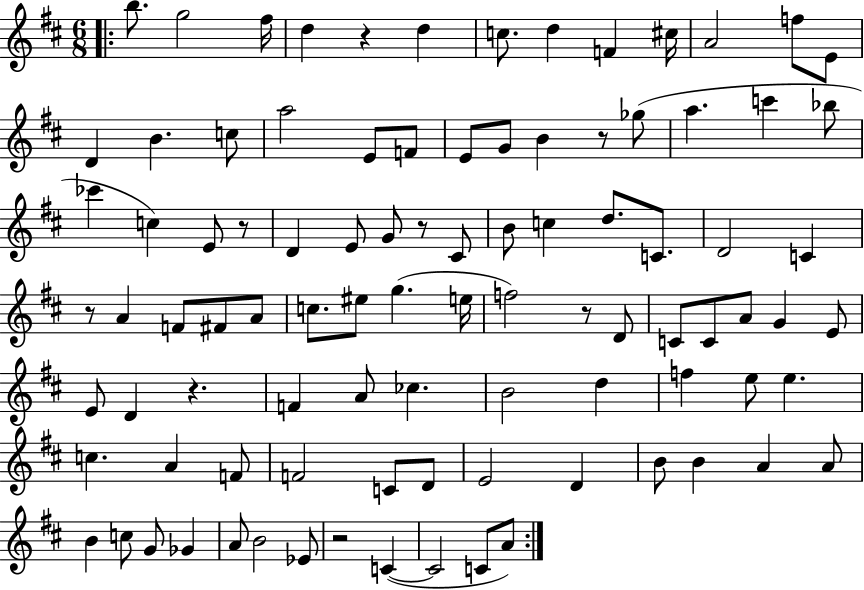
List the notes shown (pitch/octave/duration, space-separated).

B5/e. G5/h F#5/s D5/q R/q D5/q C5/e. D5/q F4/q C#5/s A4/h F5/e E4/e D4/q B4/q. C5/e A5/h E4/e F4/e E4/e G4/e B4/q R/e Gb5/e A5/q. C6/q Bb5/e Cb6/q C5/q E4/e R/e D4/q E4/e G4/e R/e C#4/e B4/e C5/q D5/e. C4/e. D4/h C4/q R/e A4/q F4/e F#4/e A4/e C5/e. E#5/e G5/q. E5/s F5/h R/e D4/e C4/e C4/e A4/e G4/q E4/e E4/e D4/q R/q. F4/q A4/e Cb5/q. B4/h D5/q F5/q E5/e E5/q. C5/q. A4/q F4/e F4/h C4/e D4/e E4/h D4/q B4/e B4/q A4/q A4/e B4/q C5/e G4/e Gb4/q A4/e B4/h Eb4/e R/h C4/q C4/h C4/e A4/e